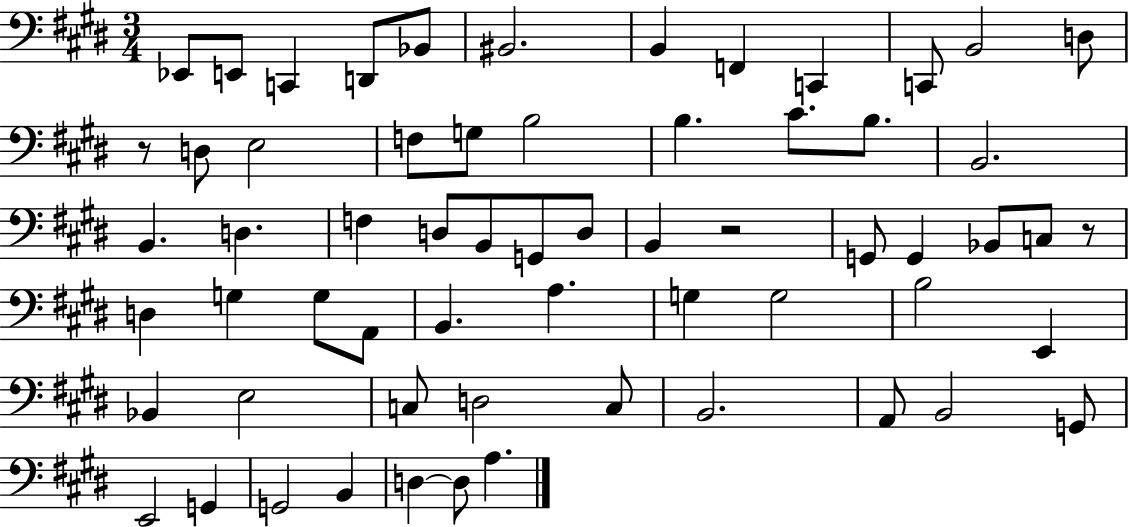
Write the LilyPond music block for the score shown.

{
  \clef bass
  \numericTimeSignature
  \time 3/4
  \key e \major
  ees,8 e,8 c,4 d,8 bes,8 | bis,2. | b,4 f,4 c,4 | c,8 b,2 d8 | \break r8 d8 e2 | f8 g8 b2 | b4. cis'8. b8. | b,2. | \break b,4. d4. | f4 d8 b,8 g,8 d8 | b,4 r2 | g,8 g,4 bes,8 c8 r8 | \break d4 g4 g8 a,8 | b,4. a4. | g4 g2 | b2 e,4 | \break bes,4 e2 | c8 d2 c8 | b,2. | a,8 b,2 g,8 | \break e,2 g,4 | g,2 b,4 | d4~ d8 a4. | \bar "|."
}